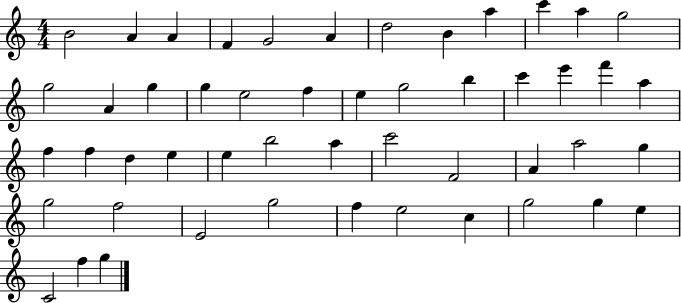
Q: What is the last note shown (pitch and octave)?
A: G5